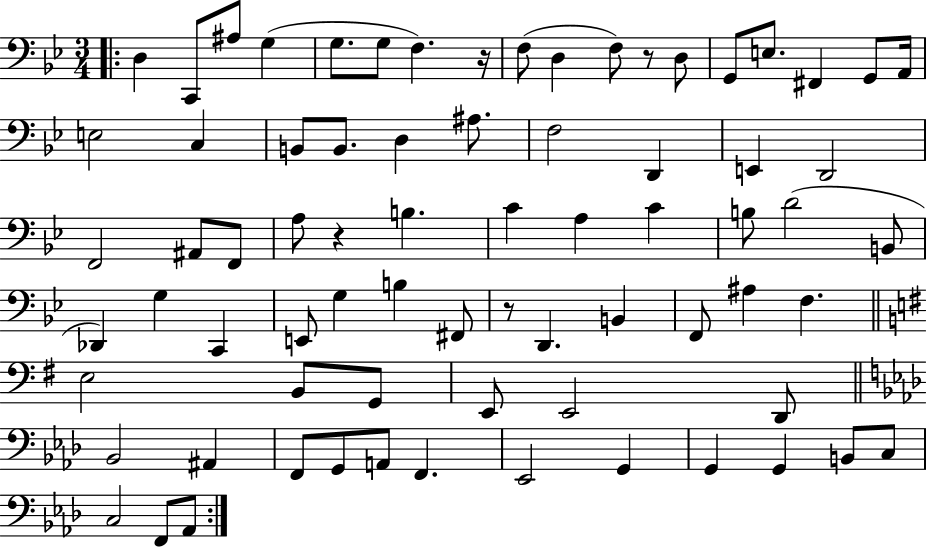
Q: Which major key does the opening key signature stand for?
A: Bb major